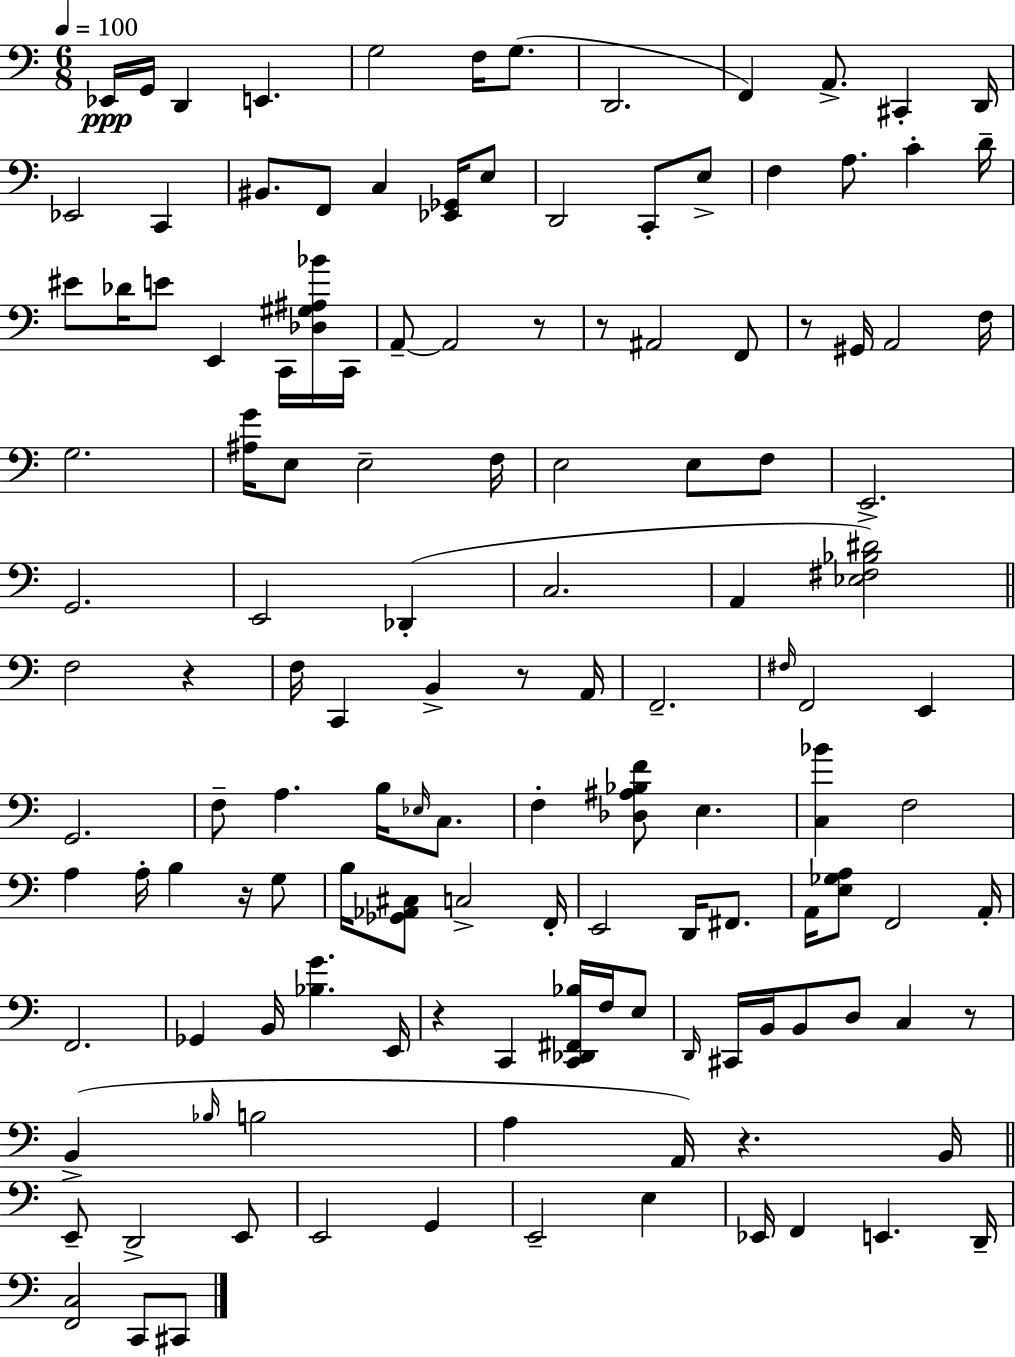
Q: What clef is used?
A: bass